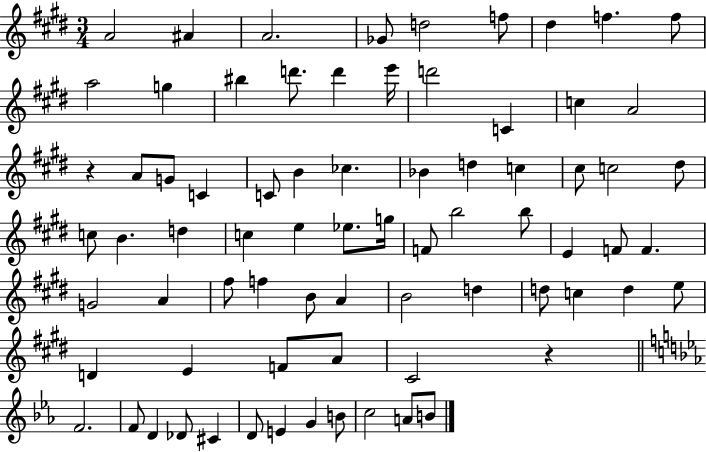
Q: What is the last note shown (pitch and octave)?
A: B4